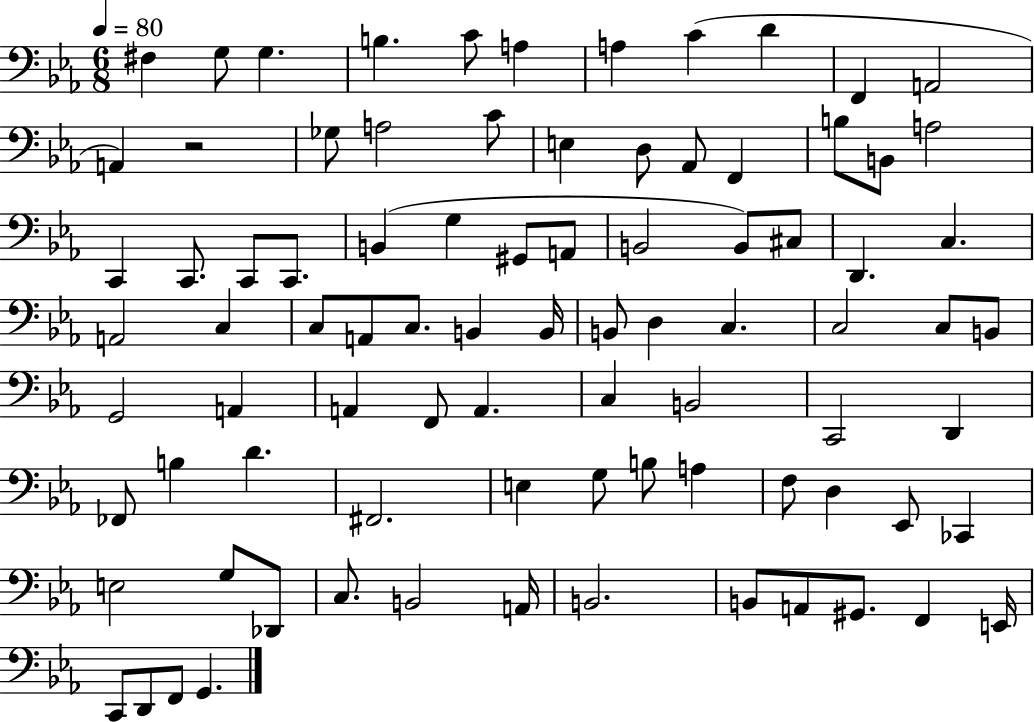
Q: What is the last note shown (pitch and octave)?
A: G2